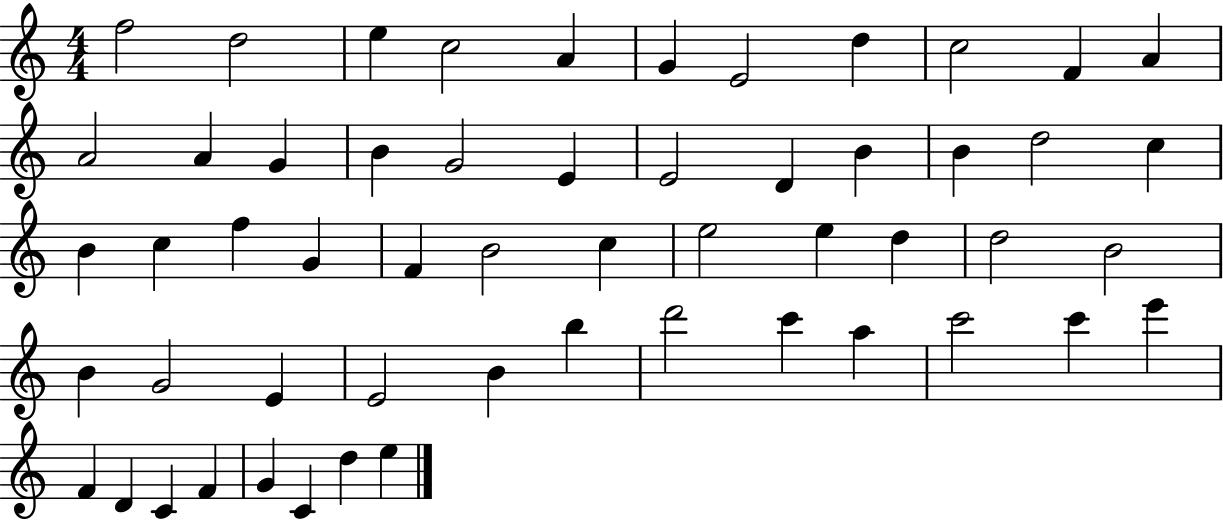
F5/h D5/h E5/q C5/h A4/q G4/q E4/h D5/q C5/h F4/q A4/q A4/h A4/q G4/q B4/q G4/h E4/q E4/h D4/q B4/q B4/q D5/h C5/q B4/q C5/q F5/q G4/q F4/q B4/h C5/q E5/h E5/q D5/q D5/h B4/h B4/q G4/h E4/q E4/h B4/q B5/q D6/h C6/q A5/q C6/h C6/q E6/q F4/q D4/q C4/q F4/q G4/q C4/q D5/q E5/q